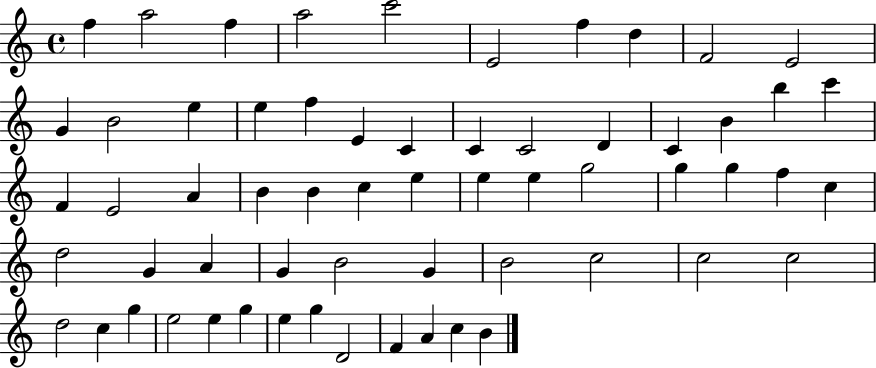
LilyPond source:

{
  \clef treble
  \time 4/4
  \defaultTimeSignature
  \key c \major
  f''4 a''2 f''4 | a''2 c'''2 | e'2 f''4 d''4 | f'2 e'2 | \break g'4 b'2 e''4 | e''4 f''4 e'4 c'4 | c'4 c'2 d'4 | c'4 b'4 b''4 c'''4 | \break f'4 e'2 a'4 | b'4 b'4 c''4 e''4 | e''4 e''4 g''2 | g''4 g''4 f''4 c''4 | \break d''2 g'4 a'4 | g'4 b'2 g'4 | b'2 c''2 | c''2 c''2 | \break d''2 c''4 g''4 | e''2 e''4 g''4 | e''4 g''4 d'2 | f'4 a'4 c''4 b'4 | \break \bar "|."
}